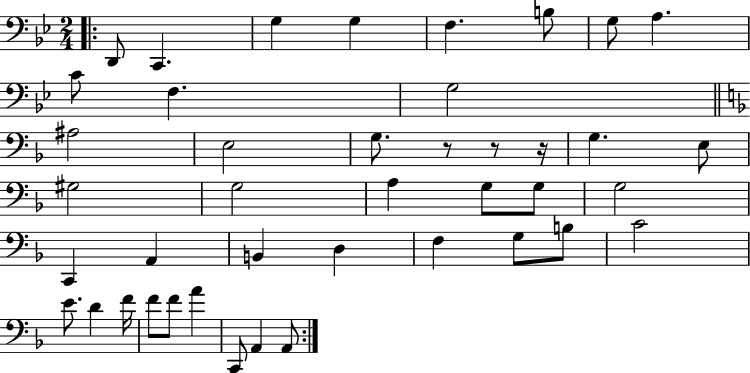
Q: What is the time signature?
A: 2/4